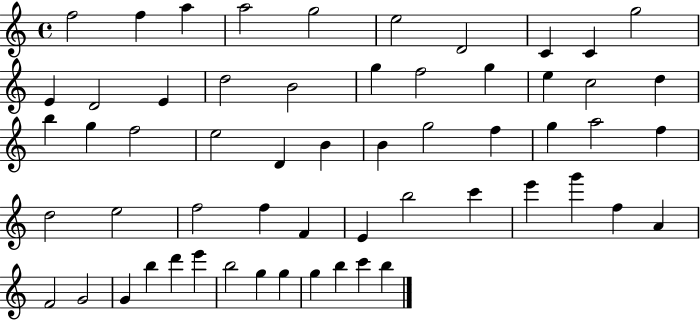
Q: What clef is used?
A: treble